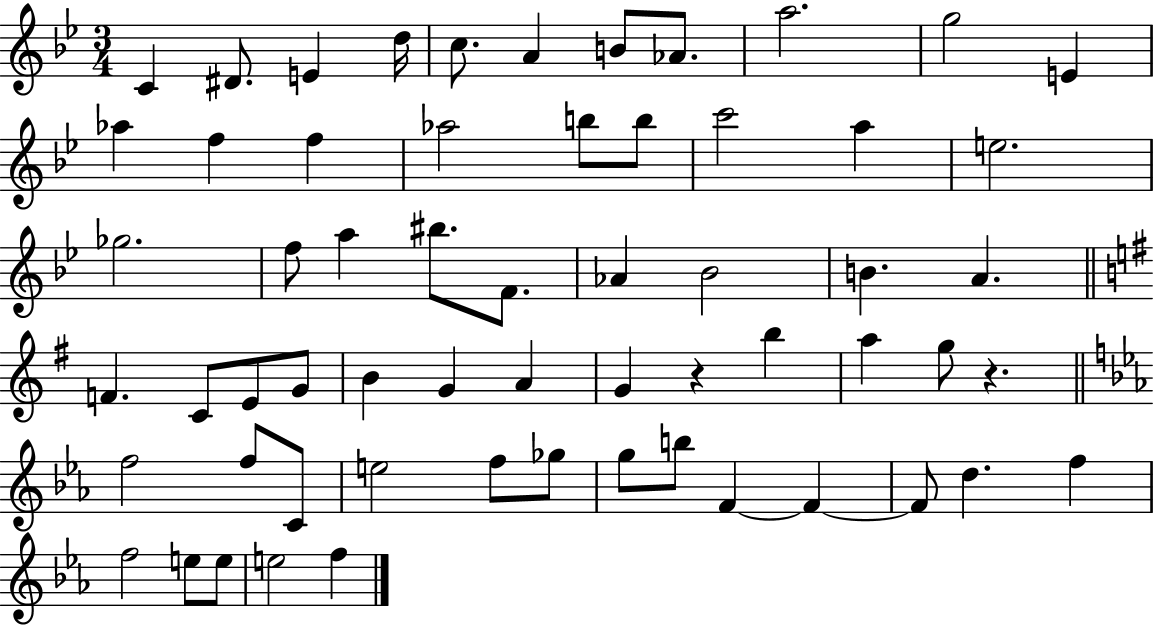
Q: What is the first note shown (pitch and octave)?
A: C4